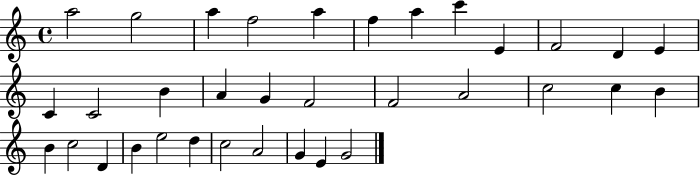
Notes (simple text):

A5/h G5/h A5/q F5/h A5/q F5/q A5/q C6/q E4/q F4/h D4/q E4/q C4/q C4/h B4/q A4/q G4/q F4/h F4/h A4/h C5/h C5/q B4/q B4/q C5/h D4/q B4/q E5/h D5/q C5/h A4/h G4/q E4/q G4/h